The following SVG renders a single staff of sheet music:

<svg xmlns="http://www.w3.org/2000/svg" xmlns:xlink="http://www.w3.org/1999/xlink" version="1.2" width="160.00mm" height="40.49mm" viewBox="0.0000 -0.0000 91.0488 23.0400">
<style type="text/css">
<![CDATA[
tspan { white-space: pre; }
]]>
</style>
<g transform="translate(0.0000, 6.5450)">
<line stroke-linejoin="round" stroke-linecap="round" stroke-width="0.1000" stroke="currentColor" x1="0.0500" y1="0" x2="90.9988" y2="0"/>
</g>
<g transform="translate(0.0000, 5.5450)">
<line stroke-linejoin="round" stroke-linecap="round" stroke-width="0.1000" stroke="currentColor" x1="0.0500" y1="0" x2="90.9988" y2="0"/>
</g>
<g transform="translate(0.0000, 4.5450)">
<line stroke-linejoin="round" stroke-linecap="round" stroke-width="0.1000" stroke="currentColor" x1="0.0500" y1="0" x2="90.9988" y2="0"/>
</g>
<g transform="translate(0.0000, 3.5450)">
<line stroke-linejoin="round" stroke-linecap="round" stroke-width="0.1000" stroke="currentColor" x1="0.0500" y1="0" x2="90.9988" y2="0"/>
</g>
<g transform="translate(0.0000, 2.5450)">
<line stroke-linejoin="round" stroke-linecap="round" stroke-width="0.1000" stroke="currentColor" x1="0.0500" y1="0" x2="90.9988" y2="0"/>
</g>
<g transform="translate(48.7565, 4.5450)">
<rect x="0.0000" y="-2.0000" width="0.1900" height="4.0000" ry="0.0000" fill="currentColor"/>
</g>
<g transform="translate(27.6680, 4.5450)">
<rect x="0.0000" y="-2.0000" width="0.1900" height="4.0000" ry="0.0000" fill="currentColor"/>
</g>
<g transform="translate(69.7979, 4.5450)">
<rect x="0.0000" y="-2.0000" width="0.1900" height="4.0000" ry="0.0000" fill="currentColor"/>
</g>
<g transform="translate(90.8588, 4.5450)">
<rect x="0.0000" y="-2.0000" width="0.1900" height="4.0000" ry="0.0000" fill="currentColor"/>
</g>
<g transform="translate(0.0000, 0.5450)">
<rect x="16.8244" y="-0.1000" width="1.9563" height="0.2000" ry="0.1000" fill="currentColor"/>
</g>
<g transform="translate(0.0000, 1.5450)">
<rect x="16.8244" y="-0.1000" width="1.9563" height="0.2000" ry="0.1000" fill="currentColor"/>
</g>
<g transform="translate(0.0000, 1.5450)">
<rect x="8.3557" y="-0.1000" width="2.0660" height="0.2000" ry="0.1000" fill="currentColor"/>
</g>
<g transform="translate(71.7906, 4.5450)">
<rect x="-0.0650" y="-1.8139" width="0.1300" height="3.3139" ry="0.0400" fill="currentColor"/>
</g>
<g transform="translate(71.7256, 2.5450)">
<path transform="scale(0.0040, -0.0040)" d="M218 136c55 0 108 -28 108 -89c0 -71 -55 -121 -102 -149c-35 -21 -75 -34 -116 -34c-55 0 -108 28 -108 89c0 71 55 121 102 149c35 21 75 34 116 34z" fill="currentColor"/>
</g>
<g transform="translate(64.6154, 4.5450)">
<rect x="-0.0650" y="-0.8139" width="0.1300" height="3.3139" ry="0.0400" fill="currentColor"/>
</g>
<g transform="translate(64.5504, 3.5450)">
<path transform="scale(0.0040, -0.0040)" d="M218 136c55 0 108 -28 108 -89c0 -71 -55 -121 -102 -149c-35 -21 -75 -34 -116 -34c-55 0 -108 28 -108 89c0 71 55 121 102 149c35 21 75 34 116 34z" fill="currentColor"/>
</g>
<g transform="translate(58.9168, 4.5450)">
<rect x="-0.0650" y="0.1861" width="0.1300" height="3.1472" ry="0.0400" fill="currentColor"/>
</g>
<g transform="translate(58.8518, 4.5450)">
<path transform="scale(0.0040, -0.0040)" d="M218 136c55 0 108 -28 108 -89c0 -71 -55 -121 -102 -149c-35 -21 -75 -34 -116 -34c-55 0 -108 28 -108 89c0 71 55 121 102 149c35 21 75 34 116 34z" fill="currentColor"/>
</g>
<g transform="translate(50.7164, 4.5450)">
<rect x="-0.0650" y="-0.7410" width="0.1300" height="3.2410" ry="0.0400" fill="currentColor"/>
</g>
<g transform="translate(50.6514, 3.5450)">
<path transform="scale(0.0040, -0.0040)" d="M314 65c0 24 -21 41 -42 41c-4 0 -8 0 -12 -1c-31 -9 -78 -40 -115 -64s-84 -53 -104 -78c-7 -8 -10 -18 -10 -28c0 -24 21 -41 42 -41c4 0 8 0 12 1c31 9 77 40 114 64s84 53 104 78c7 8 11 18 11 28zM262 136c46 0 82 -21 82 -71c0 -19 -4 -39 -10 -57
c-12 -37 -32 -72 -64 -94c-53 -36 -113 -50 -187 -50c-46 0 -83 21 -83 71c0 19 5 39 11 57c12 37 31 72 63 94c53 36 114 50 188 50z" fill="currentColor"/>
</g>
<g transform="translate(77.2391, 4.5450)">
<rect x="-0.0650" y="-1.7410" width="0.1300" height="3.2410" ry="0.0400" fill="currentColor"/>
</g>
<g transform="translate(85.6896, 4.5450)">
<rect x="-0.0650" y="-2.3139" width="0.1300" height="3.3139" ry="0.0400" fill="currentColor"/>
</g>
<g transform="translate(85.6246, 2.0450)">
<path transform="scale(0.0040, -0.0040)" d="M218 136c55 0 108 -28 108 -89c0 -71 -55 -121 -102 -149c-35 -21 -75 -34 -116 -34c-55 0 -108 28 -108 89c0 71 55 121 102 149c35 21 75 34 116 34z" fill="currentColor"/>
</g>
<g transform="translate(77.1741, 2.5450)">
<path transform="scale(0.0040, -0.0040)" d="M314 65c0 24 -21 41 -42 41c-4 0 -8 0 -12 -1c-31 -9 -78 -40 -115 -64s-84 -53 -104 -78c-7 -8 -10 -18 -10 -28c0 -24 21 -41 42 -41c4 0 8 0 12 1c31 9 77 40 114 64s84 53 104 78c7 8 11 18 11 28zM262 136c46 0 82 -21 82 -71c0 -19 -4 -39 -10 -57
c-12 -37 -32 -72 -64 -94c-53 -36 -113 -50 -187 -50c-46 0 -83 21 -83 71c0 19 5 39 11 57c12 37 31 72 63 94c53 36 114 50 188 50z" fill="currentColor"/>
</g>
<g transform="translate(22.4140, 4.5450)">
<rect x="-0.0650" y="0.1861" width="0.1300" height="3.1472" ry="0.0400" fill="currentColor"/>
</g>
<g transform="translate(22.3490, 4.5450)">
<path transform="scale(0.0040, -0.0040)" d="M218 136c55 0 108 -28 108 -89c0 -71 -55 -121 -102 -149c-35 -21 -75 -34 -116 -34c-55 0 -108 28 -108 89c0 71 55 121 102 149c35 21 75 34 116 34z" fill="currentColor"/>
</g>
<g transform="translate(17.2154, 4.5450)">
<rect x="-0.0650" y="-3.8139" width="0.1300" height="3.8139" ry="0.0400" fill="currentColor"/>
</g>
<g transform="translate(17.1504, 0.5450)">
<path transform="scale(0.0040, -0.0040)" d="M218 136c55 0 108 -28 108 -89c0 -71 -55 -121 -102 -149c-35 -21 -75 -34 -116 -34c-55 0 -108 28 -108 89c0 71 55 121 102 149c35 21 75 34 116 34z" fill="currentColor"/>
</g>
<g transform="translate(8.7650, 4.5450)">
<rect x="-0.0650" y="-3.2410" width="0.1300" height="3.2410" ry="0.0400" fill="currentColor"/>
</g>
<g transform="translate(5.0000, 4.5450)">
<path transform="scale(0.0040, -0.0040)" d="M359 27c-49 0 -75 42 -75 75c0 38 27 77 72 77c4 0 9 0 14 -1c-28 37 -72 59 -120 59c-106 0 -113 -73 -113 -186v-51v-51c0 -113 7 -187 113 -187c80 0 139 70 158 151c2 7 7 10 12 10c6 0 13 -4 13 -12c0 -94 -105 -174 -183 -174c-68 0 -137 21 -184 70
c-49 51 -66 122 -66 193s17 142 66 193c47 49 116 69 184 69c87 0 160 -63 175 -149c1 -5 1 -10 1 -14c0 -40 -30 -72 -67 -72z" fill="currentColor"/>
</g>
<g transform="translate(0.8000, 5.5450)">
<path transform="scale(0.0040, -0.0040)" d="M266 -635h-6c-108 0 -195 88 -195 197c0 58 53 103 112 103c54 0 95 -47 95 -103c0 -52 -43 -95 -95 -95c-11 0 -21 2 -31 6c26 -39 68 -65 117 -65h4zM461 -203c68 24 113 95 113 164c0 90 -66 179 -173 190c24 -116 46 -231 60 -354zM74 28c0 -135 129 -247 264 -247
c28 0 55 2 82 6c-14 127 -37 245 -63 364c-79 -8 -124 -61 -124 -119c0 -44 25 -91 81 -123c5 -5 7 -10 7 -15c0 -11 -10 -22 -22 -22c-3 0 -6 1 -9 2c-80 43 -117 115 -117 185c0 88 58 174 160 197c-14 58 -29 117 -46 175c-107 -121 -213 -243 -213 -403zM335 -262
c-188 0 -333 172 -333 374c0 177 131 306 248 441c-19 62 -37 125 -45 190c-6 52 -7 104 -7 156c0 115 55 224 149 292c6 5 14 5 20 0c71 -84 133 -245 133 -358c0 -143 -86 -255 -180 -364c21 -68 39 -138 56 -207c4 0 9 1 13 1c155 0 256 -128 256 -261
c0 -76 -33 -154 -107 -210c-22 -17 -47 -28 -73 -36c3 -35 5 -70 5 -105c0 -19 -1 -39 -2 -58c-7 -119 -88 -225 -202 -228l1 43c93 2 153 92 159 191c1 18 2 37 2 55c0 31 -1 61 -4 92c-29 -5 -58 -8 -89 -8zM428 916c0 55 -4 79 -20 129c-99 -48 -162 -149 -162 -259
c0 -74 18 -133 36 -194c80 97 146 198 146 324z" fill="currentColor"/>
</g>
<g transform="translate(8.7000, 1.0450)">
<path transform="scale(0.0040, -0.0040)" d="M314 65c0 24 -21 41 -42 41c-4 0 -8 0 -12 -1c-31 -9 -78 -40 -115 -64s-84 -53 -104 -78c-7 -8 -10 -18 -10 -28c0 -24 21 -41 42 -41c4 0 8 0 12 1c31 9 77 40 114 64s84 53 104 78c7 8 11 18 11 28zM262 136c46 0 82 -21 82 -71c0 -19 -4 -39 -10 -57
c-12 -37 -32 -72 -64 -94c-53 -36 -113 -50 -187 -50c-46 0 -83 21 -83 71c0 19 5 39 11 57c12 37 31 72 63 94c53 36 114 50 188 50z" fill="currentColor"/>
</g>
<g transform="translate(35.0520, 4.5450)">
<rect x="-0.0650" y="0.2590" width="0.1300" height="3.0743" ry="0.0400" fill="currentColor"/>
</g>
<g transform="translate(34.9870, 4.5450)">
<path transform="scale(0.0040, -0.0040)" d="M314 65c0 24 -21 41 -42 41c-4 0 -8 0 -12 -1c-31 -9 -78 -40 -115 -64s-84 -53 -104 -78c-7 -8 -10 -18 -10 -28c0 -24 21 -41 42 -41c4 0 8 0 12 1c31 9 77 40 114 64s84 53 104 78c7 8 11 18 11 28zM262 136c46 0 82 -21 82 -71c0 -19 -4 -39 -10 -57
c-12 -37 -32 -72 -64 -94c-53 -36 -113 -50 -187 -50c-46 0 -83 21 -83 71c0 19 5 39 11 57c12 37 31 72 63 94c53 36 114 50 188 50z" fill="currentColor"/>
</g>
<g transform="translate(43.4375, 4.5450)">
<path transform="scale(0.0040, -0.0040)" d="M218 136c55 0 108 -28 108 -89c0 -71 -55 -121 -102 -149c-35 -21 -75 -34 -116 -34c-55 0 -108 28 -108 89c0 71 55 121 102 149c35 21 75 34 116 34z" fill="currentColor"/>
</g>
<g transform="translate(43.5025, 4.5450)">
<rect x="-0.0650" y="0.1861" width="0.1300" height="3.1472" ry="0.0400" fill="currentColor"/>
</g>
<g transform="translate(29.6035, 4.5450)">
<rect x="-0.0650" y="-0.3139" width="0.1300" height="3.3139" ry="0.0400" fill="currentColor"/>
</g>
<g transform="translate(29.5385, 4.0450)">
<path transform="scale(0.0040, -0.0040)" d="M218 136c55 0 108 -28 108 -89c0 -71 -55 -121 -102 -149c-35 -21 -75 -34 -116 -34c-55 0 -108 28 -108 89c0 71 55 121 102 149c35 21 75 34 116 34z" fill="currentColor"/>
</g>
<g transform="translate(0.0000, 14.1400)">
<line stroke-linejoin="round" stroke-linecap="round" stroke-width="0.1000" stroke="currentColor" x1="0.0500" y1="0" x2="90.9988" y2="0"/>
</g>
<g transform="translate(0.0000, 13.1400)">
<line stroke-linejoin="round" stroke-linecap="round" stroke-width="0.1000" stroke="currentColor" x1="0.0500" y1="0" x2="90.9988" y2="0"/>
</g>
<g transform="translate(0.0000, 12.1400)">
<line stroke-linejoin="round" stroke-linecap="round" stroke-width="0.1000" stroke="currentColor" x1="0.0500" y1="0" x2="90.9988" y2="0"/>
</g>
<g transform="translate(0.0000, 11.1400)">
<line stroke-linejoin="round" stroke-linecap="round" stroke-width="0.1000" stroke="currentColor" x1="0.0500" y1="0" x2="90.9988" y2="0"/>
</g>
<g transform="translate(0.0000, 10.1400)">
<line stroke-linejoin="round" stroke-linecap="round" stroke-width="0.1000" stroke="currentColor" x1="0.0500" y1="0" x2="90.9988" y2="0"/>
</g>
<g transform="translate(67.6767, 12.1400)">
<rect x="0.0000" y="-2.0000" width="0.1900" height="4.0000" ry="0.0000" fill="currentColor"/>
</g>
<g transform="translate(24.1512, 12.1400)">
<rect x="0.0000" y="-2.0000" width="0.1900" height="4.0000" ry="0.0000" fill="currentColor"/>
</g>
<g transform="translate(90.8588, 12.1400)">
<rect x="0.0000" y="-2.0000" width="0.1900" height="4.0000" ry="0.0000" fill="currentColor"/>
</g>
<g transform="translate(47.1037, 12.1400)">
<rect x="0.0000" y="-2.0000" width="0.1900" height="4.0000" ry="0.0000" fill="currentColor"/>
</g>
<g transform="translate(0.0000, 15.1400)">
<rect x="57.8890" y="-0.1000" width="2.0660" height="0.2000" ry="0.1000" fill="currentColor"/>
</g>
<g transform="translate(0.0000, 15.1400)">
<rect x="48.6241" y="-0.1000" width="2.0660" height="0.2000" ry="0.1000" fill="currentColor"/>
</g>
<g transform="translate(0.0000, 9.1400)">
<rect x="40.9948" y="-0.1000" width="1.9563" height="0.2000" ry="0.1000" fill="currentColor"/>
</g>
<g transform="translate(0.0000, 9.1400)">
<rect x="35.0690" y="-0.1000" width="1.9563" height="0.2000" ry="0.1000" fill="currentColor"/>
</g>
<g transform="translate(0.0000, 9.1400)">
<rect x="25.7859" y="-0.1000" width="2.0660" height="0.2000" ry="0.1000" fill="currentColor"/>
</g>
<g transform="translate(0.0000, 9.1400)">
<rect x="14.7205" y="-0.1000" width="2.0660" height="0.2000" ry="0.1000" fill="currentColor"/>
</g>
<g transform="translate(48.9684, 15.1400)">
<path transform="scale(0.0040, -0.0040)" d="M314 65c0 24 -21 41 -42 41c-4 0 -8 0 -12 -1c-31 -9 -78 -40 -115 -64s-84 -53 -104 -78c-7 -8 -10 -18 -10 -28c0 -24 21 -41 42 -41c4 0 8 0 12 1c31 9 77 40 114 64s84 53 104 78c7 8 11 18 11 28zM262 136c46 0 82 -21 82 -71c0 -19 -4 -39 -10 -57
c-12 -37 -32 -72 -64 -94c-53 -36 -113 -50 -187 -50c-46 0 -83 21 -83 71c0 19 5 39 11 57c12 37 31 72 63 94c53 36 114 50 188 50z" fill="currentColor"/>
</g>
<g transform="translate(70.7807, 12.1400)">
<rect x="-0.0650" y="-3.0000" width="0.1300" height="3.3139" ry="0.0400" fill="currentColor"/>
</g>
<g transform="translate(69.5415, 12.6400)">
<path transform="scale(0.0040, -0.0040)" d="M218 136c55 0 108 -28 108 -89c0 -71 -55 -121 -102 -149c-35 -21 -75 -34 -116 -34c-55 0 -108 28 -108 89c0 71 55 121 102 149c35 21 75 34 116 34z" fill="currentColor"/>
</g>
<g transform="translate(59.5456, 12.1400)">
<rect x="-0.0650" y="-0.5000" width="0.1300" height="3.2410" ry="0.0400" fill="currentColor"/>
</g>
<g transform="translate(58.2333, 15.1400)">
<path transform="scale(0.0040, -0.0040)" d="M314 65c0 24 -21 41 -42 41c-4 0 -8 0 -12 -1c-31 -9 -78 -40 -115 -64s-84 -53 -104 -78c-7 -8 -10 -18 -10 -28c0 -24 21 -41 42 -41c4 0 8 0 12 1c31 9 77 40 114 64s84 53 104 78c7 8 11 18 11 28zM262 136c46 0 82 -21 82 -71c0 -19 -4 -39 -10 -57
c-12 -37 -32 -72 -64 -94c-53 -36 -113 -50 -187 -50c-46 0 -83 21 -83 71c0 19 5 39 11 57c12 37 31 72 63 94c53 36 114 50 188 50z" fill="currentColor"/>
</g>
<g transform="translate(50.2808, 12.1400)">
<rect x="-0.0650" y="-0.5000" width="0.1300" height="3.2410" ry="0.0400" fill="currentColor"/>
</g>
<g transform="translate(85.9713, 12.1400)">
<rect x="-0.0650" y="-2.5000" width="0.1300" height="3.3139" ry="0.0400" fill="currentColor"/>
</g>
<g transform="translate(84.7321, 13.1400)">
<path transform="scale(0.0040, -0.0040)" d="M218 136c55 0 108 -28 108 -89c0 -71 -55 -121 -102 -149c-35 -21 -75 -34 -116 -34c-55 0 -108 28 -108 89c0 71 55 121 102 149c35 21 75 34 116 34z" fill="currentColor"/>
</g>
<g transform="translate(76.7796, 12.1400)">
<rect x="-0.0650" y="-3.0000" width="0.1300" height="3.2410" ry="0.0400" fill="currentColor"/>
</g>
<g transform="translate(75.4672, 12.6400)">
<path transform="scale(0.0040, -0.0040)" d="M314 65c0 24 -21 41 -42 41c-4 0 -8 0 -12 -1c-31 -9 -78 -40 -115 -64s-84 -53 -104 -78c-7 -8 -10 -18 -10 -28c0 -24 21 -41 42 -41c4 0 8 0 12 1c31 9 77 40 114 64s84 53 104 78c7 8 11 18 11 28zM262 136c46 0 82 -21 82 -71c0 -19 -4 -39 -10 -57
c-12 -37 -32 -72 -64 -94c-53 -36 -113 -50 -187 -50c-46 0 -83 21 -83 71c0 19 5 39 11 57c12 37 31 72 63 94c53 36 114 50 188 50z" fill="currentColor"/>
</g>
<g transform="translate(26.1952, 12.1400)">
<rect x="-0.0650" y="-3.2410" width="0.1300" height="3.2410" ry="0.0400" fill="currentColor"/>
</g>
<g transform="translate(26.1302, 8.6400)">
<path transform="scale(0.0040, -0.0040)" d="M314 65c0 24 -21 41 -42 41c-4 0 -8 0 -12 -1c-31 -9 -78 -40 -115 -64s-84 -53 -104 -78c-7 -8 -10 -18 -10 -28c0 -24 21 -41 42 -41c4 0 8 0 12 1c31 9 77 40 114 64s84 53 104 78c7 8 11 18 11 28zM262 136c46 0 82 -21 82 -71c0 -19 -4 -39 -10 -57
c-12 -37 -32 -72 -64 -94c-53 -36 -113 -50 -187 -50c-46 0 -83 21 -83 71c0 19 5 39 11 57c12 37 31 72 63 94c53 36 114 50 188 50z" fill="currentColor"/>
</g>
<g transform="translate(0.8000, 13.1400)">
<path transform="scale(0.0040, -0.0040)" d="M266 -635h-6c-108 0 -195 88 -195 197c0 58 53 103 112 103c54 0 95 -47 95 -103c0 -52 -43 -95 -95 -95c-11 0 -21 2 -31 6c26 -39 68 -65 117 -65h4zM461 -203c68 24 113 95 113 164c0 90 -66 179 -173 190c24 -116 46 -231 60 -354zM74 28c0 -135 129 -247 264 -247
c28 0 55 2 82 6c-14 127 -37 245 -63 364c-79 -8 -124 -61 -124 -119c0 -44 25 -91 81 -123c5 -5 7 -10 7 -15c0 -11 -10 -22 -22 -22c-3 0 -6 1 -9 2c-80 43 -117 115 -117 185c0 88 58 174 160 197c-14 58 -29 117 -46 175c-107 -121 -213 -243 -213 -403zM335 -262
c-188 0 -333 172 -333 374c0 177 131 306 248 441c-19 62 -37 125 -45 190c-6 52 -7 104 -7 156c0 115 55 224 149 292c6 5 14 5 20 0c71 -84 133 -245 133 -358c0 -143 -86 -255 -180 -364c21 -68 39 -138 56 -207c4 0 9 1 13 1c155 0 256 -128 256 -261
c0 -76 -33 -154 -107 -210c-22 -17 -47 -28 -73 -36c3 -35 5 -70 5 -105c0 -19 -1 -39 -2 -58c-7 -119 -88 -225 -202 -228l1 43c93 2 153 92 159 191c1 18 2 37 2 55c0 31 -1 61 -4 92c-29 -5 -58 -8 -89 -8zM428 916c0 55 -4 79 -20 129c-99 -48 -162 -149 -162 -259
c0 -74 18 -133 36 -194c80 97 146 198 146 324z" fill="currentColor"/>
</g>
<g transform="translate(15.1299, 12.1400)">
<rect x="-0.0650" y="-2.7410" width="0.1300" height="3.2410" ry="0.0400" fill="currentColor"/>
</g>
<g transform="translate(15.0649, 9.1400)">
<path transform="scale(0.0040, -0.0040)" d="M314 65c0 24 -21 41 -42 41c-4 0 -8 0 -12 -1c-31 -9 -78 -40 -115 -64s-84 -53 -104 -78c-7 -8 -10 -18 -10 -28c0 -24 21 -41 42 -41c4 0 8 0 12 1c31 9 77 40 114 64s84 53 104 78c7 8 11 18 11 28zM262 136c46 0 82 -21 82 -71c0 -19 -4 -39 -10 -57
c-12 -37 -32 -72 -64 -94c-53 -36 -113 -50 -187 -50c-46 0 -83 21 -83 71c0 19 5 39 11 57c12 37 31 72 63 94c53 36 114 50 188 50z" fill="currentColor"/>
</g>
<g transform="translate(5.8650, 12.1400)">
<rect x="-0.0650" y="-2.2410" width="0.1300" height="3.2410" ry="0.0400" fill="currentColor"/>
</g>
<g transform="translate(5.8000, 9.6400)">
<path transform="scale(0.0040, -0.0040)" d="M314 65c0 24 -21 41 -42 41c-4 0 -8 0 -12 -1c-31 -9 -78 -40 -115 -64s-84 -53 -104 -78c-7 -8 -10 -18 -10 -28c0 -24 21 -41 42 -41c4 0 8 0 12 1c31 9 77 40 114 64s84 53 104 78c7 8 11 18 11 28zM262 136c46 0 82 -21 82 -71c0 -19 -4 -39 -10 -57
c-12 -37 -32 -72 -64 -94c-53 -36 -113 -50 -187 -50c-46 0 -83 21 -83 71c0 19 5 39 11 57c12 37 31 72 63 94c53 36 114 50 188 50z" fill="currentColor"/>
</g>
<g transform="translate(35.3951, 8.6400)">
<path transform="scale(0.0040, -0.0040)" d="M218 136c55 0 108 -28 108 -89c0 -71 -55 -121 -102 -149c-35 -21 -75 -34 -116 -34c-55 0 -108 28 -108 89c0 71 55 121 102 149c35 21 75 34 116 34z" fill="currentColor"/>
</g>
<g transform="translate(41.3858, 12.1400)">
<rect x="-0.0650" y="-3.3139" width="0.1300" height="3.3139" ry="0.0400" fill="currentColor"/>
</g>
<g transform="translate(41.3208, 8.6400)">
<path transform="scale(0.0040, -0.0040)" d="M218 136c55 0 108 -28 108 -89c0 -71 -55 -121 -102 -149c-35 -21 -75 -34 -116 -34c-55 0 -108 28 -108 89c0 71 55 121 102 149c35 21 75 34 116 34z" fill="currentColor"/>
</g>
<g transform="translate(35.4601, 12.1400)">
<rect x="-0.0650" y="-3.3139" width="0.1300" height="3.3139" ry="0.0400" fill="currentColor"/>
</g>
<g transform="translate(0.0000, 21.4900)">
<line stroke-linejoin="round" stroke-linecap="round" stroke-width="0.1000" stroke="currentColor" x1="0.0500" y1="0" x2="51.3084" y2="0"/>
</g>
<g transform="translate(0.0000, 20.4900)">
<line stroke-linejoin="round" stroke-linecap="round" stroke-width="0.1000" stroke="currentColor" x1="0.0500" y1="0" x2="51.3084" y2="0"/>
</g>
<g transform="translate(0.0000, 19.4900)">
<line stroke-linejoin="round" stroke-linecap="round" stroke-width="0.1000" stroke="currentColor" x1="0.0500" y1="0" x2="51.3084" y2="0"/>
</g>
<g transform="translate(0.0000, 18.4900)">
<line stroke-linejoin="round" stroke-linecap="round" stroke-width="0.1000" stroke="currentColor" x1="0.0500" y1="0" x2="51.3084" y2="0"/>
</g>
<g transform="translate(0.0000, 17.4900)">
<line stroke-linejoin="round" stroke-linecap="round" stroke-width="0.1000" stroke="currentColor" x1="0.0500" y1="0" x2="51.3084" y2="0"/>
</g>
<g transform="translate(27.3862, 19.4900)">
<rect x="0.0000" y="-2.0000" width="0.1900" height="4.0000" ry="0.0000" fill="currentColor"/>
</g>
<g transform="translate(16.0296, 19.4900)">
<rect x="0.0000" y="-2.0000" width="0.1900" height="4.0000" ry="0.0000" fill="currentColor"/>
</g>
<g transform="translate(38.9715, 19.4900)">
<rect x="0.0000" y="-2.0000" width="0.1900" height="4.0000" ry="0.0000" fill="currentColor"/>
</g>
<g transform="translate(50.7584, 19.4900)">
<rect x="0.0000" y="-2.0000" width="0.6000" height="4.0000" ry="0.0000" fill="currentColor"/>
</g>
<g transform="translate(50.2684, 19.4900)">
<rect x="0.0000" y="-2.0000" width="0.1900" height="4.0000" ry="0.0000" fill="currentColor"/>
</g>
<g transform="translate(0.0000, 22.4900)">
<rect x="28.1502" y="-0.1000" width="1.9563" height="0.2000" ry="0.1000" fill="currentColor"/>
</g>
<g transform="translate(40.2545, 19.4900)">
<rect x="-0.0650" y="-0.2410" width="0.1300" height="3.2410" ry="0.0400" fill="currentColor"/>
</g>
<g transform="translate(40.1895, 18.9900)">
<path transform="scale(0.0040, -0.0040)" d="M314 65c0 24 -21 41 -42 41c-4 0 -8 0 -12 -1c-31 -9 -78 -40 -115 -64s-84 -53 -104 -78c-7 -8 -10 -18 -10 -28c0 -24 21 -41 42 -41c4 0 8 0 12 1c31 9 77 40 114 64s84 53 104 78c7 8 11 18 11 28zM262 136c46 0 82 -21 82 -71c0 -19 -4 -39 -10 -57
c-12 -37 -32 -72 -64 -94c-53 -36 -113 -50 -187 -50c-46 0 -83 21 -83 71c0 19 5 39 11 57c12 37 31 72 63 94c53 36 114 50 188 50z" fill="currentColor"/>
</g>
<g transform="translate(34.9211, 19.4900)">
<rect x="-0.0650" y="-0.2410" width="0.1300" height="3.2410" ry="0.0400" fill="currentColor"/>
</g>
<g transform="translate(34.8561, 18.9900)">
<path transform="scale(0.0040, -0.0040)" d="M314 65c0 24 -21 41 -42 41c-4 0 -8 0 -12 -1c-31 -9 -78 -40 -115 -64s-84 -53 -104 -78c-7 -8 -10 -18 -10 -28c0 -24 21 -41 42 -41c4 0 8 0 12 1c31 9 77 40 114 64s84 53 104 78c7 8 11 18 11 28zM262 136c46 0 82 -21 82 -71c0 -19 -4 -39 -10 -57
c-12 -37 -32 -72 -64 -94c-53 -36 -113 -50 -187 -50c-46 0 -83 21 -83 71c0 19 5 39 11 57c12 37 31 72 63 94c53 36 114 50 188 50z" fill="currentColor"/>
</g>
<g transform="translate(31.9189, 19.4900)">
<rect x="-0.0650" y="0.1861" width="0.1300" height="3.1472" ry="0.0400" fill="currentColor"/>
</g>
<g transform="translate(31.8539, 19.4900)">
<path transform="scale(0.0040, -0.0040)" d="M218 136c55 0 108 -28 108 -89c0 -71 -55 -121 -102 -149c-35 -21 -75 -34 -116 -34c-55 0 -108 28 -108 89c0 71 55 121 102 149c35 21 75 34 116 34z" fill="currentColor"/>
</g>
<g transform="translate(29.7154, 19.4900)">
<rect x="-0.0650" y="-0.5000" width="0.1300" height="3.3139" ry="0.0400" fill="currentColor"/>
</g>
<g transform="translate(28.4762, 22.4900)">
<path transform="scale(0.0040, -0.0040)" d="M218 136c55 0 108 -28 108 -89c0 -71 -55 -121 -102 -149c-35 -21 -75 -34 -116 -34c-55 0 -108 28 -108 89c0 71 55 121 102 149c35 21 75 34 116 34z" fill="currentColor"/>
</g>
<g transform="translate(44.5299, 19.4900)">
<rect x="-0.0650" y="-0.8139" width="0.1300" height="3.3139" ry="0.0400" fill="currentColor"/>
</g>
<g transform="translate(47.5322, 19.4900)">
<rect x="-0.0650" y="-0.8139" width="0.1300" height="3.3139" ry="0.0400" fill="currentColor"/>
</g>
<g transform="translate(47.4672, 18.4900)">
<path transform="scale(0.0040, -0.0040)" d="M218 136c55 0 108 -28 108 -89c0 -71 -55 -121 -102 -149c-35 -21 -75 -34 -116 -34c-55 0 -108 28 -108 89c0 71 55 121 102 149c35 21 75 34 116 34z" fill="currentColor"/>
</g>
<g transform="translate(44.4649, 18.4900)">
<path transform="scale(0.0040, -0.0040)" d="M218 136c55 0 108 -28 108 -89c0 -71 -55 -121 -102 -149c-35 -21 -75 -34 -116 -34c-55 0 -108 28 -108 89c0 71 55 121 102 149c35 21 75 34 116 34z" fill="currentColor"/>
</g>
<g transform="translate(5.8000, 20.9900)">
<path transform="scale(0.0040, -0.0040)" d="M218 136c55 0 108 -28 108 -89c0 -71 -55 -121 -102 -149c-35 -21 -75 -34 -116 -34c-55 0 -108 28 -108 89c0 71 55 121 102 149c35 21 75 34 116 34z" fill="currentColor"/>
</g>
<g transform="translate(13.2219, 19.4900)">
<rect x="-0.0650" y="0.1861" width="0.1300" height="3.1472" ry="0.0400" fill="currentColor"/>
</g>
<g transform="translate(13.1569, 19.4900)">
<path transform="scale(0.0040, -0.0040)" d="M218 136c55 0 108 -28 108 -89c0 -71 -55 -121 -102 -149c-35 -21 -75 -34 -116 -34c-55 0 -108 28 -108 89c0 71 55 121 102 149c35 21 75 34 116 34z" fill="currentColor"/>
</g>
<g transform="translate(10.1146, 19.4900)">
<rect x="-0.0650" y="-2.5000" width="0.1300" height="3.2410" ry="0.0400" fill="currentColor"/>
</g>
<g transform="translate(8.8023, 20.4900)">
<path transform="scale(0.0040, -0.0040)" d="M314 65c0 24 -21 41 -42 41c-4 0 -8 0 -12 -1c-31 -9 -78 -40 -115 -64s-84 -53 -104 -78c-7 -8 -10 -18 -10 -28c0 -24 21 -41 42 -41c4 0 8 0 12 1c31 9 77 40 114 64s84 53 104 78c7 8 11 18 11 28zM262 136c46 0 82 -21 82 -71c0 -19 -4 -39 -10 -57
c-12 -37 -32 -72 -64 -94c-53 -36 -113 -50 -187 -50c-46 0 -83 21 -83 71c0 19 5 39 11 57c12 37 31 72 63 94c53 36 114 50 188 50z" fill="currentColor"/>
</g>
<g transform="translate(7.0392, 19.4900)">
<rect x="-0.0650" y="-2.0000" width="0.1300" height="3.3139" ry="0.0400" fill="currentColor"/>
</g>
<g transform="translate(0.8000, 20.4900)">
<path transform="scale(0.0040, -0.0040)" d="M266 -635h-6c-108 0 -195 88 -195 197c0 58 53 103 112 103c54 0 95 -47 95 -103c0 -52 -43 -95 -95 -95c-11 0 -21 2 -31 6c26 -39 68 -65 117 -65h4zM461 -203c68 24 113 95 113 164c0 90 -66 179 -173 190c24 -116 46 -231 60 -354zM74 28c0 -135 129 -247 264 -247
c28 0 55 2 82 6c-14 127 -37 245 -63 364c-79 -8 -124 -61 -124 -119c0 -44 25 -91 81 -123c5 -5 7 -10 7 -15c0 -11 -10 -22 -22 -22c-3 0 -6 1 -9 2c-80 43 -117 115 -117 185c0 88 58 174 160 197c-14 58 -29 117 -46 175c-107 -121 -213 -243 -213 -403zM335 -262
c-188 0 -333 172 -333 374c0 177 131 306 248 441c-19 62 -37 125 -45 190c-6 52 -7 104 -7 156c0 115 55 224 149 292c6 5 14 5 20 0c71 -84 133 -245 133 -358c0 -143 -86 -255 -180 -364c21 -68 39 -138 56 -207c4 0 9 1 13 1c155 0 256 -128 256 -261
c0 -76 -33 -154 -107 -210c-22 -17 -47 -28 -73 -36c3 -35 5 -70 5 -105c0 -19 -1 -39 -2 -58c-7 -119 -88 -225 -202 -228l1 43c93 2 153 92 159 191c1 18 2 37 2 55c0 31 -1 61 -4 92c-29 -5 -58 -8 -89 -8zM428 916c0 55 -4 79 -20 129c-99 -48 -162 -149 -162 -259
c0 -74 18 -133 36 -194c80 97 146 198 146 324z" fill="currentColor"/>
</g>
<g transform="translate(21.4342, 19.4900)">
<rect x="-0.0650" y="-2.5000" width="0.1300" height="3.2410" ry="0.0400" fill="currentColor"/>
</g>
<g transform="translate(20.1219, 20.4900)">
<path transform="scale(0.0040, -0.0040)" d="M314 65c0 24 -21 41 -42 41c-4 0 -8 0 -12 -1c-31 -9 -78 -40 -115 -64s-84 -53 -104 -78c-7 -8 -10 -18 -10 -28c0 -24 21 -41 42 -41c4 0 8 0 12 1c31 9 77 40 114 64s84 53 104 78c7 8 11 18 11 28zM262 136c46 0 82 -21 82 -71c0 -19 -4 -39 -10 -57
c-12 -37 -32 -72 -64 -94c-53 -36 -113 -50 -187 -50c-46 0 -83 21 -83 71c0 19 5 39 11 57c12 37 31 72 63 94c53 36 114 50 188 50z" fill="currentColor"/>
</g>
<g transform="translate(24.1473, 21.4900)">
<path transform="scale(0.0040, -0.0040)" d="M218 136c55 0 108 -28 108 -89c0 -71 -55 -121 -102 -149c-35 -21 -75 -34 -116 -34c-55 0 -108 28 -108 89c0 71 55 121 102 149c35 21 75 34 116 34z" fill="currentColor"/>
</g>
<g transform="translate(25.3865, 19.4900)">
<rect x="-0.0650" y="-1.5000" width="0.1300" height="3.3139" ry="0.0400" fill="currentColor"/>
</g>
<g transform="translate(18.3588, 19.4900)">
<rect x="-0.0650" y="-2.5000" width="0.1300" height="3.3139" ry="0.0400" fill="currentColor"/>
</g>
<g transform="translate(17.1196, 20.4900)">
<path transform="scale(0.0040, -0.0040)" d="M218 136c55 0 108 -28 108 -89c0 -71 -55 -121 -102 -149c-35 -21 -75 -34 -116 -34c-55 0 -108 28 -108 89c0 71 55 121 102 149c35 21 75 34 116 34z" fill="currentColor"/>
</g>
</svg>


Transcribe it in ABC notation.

X:1
T:
M:C
L:1/8
K:C
b4 c'2 B2 | c2 B4 B2 | d4 B2 d2 | f2 f4 g2 |
g4 a4 | b4 b2 b2 | C4 C4 | A2 A4 G2 |
F2 G4 B2 | G2 G4 E2 | C2 B2 c4 | c4 d2 d2 |]